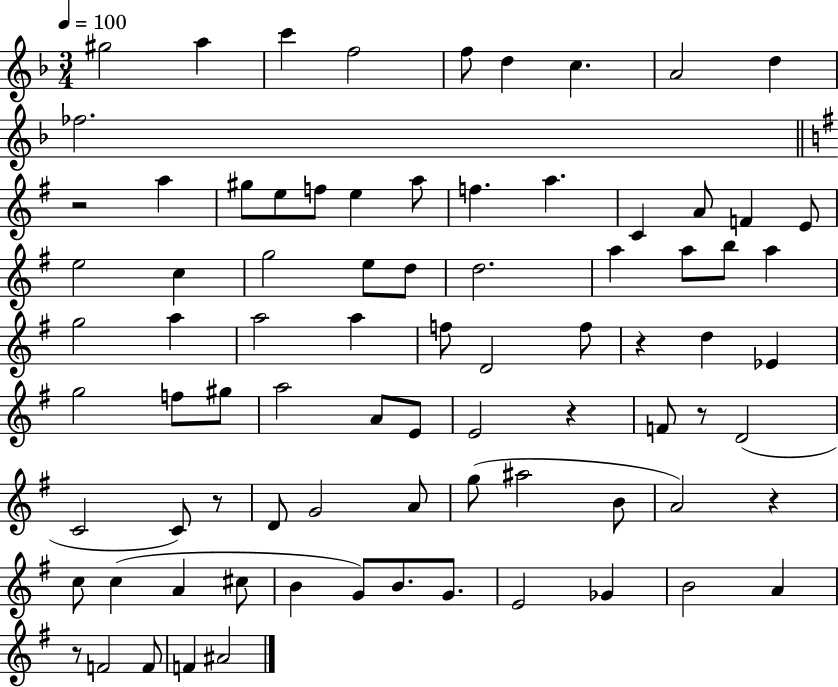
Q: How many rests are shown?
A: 7